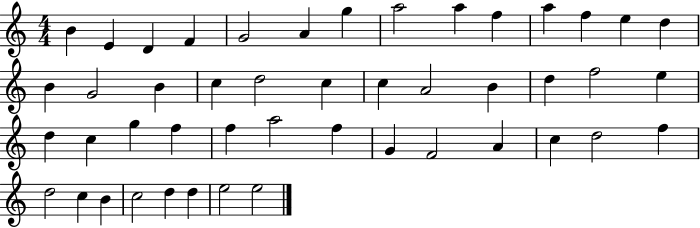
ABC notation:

X:1
T:
M:4/4
L:1/8
K:C
B2 E2 D2 F2 | G4 A2 g2 | a4 a2 f2 | a2 f2 e2 d2 |
B2 G4 B2 | c2 d4 c2 | c2 A4 B2 | d2 f4 e2 |
d2 c2 g2 f2 | f2 a4 f2 | G2 F4 A2 | c2 d4 f2 |
d4 c2 B2 | c4 d2 d2 | e4 e4 |]